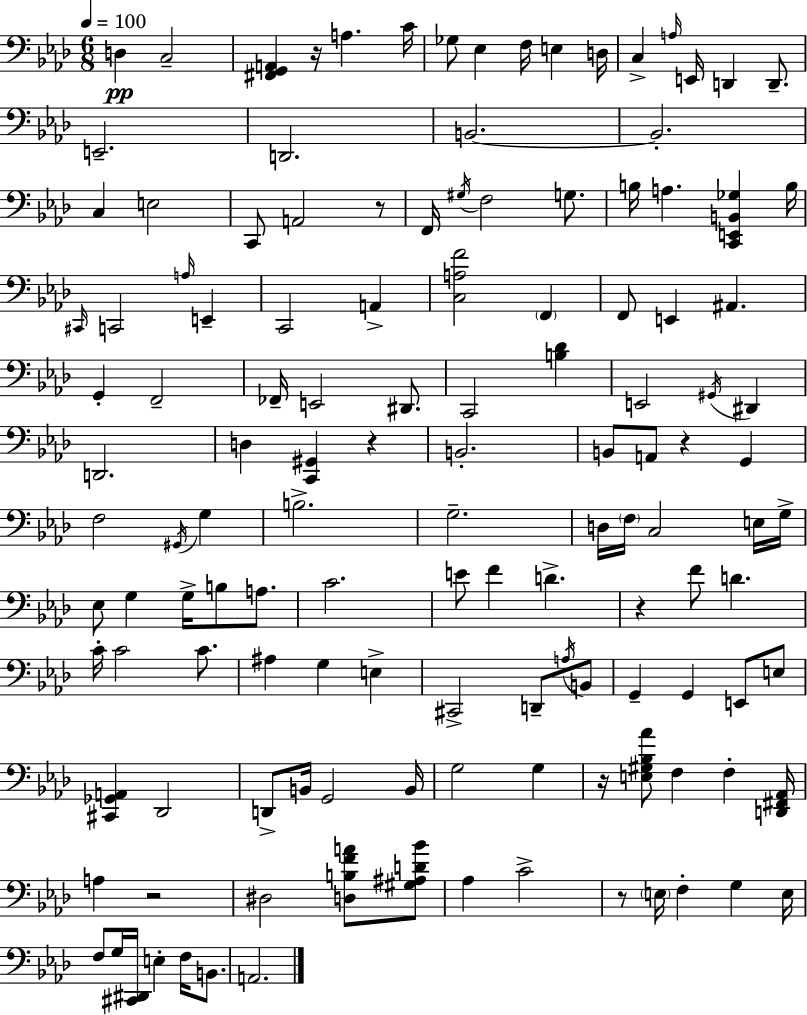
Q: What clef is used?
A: bass